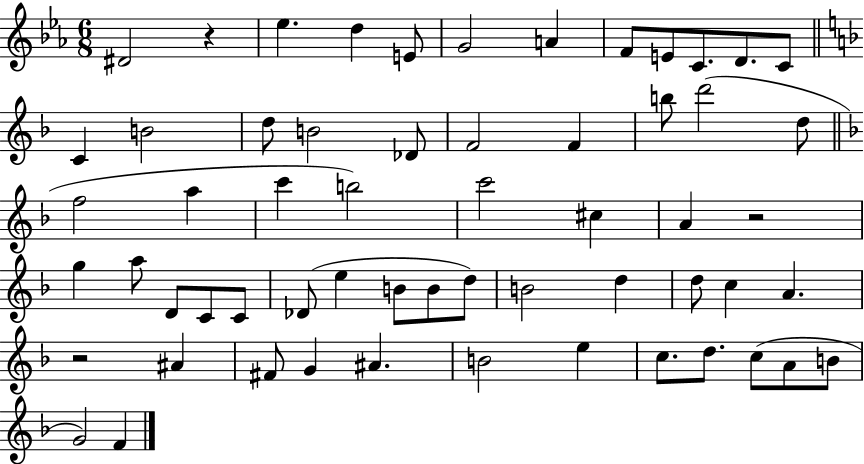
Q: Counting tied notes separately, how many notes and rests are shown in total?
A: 59